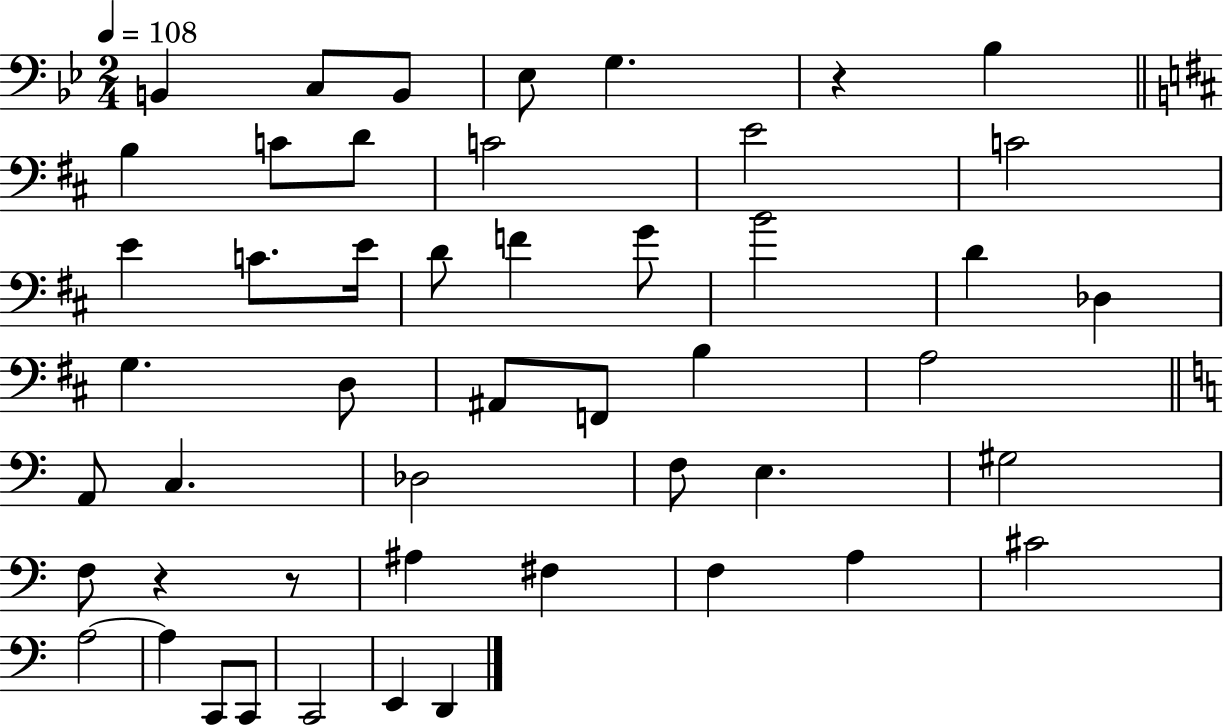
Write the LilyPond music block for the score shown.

{
  \clef bass
  \numericTimeSignature
  \time 2/4
  \key bes \major
  \tempo 4 = 108
  b,4 c8 b,8 | ees8 g4. | r4 bes4 | \bar "||" \break \key d \major b4 c'8 d'8 | c'2 | e'2 | c'2 | \break e'4 c'8. e'16 | d'8 f'4 g'8 | b'2 | d'4 des4 | \break g4. d8 | ais,8 f,8 b4 | a2 | \bar "||" \break \key c \major a,8 c4. | des2 | f8 e4. | gis2 | \break f8 r4 r8 | ais4 fis4 | f4 a4 | cis'2 | \break a2~ | a4 c,8 c,8 | c,2 | e,4 d,4 | \break \bar "|."
}